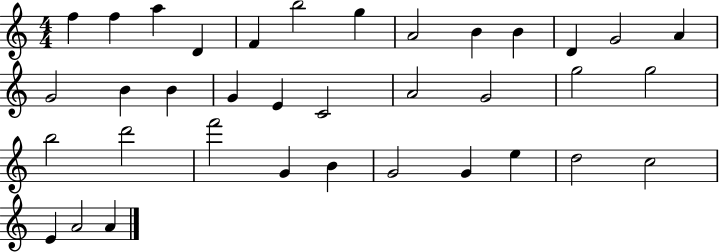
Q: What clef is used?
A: treble